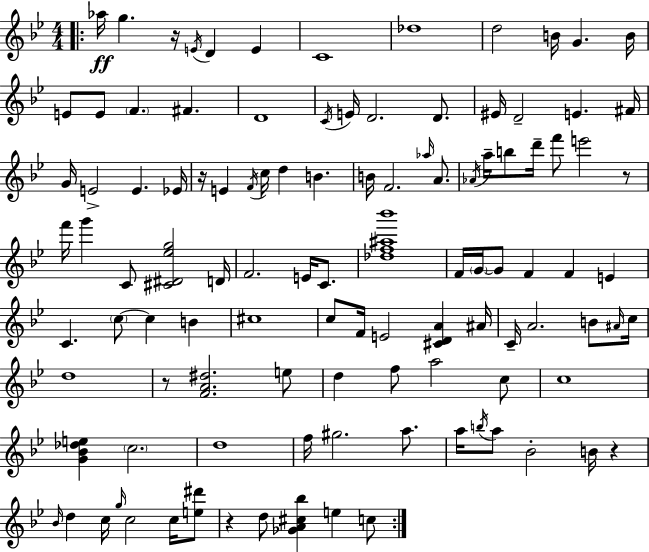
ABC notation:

X:1
T:
M:4/4
L:1/8
K:Gm
|: !ff!_a/2 g3 z/2 {/=E/2} D2 =E2 | C8 | _d8 | d4 =B/2 G3 =B/2 |
=E =E F3 ^F3 | D8 | {/C/2} =E/2 D6 D3/2 | ^E/2 !tenuto!D4 =E3 ^F/2 |
G/2 !accent!=E4 =E3 _E/2 | z/2 =E2 {/F/2} c/2 d2 =B3 | =B/2 F6 {_a/2} =A3/2 | {/_A/2} !tenuto!=a/2 =b !tenuto!d'/2 f' =e'4 z |
f'/2 g'2 C [^C^Deg]4 =D/2 | F6 =E/2 C3/2 | [_df^ab']8 | F/2 G/2- G F2 F2 =E2 |
C3 c- c2 =B2 | ^c8 | c F/2 =E4 [^CDA]2 ^A/2 | !tenuto!C/2 A6 =B {^A/2} c/2 |
d8 | z [FA^d]6 =e | d2 f a4 c | c8 |
[GB_d=e]2 c6 | d8 | f/2 ^g6 a3/2 | a/2 {/=b/2} a ._B4 =B/2 z2 |
{B/2} d2 c/2 {g/2} c4 c/2 [=e^d'] | z2 d [_GA^cb]2 =e2 =c :|